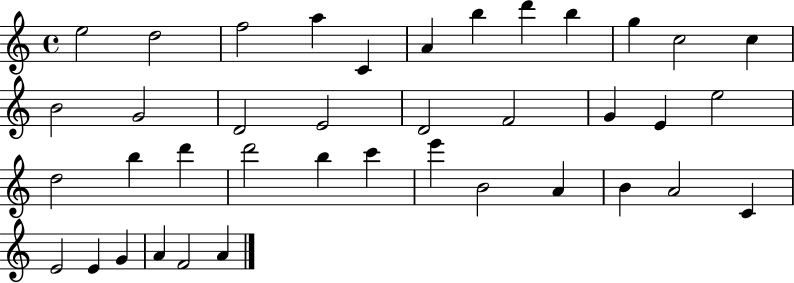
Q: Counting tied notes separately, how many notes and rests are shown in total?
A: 39